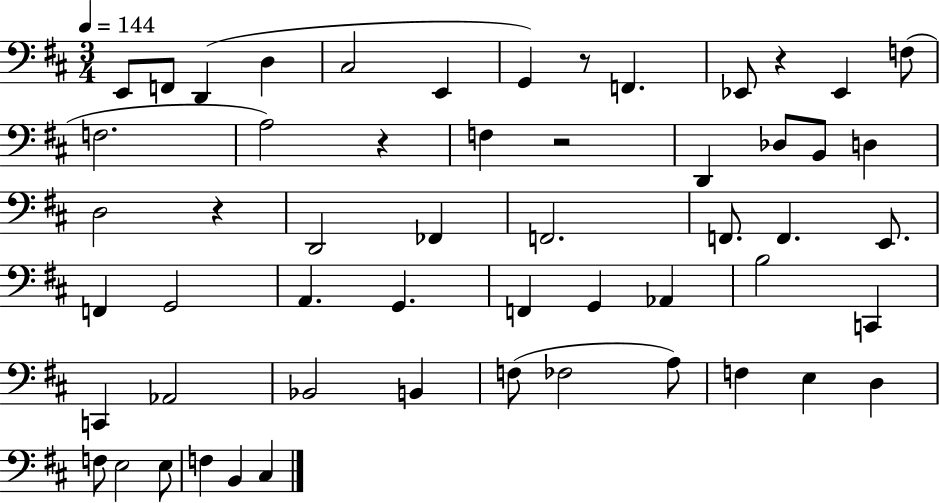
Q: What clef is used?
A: bass